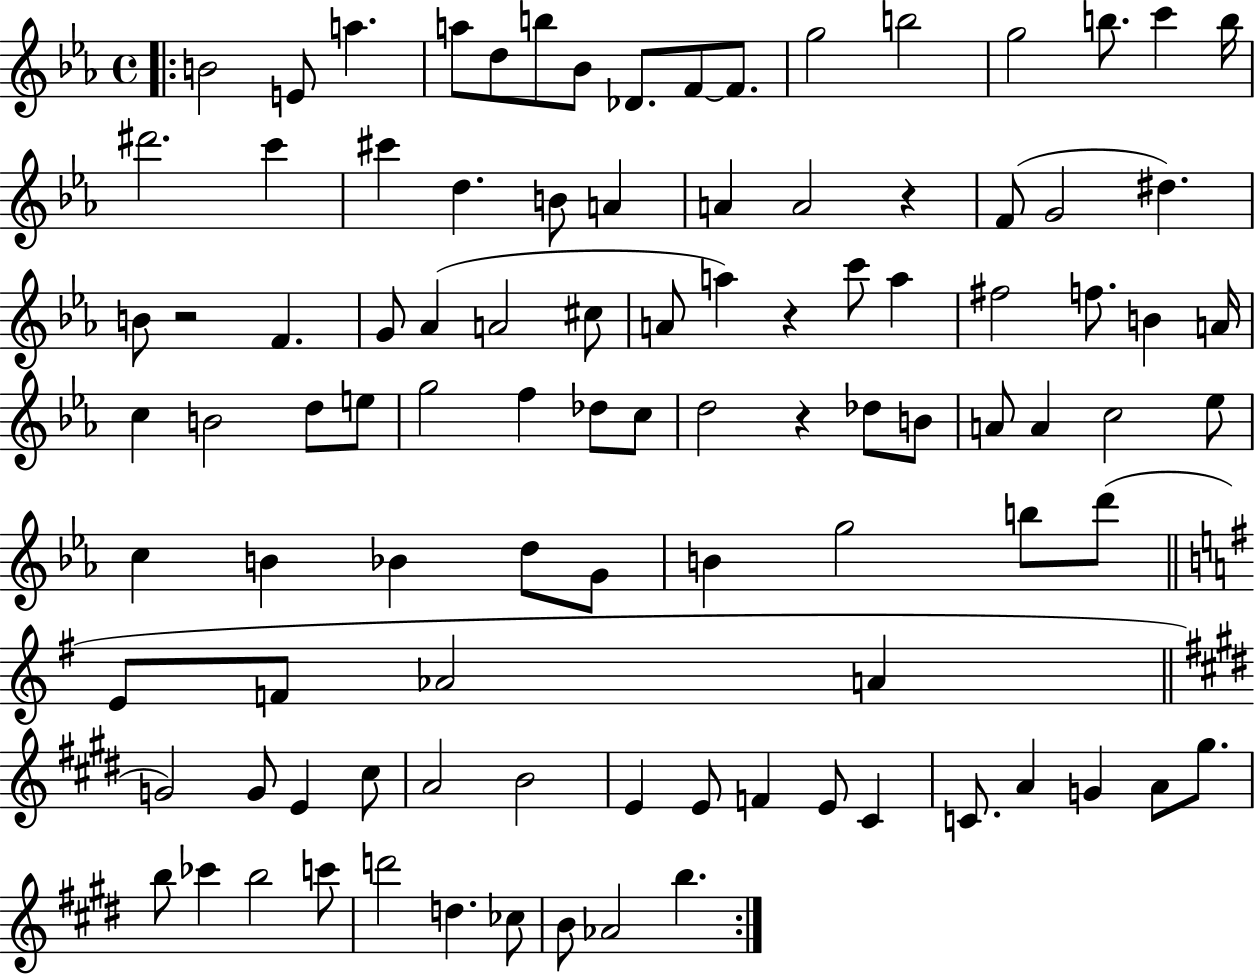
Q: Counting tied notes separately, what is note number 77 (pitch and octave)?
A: E4